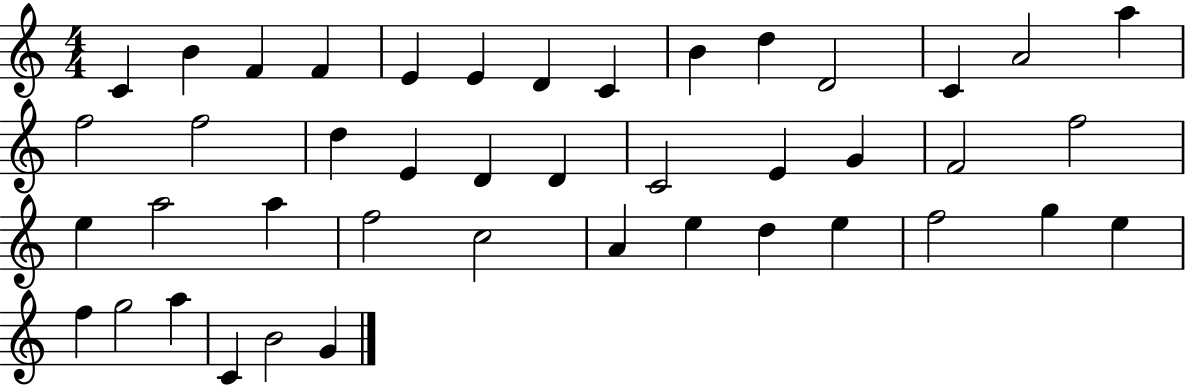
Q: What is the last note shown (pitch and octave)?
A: G4